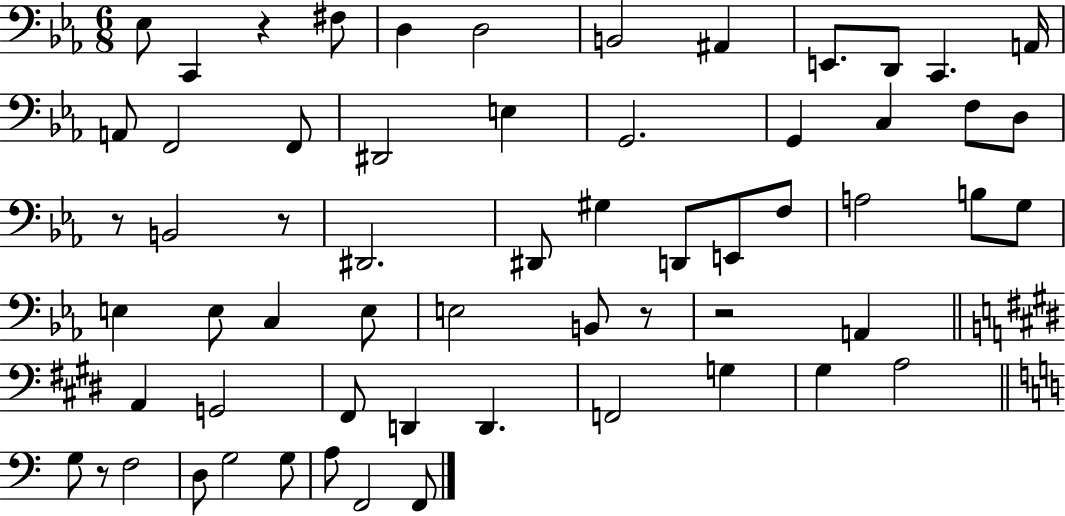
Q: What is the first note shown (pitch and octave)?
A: Eb3